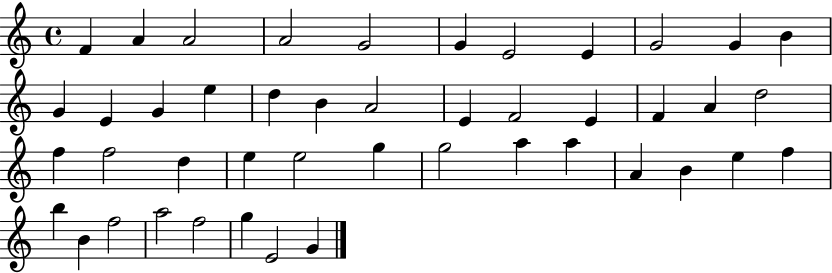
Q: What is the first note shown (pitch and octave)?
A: F4